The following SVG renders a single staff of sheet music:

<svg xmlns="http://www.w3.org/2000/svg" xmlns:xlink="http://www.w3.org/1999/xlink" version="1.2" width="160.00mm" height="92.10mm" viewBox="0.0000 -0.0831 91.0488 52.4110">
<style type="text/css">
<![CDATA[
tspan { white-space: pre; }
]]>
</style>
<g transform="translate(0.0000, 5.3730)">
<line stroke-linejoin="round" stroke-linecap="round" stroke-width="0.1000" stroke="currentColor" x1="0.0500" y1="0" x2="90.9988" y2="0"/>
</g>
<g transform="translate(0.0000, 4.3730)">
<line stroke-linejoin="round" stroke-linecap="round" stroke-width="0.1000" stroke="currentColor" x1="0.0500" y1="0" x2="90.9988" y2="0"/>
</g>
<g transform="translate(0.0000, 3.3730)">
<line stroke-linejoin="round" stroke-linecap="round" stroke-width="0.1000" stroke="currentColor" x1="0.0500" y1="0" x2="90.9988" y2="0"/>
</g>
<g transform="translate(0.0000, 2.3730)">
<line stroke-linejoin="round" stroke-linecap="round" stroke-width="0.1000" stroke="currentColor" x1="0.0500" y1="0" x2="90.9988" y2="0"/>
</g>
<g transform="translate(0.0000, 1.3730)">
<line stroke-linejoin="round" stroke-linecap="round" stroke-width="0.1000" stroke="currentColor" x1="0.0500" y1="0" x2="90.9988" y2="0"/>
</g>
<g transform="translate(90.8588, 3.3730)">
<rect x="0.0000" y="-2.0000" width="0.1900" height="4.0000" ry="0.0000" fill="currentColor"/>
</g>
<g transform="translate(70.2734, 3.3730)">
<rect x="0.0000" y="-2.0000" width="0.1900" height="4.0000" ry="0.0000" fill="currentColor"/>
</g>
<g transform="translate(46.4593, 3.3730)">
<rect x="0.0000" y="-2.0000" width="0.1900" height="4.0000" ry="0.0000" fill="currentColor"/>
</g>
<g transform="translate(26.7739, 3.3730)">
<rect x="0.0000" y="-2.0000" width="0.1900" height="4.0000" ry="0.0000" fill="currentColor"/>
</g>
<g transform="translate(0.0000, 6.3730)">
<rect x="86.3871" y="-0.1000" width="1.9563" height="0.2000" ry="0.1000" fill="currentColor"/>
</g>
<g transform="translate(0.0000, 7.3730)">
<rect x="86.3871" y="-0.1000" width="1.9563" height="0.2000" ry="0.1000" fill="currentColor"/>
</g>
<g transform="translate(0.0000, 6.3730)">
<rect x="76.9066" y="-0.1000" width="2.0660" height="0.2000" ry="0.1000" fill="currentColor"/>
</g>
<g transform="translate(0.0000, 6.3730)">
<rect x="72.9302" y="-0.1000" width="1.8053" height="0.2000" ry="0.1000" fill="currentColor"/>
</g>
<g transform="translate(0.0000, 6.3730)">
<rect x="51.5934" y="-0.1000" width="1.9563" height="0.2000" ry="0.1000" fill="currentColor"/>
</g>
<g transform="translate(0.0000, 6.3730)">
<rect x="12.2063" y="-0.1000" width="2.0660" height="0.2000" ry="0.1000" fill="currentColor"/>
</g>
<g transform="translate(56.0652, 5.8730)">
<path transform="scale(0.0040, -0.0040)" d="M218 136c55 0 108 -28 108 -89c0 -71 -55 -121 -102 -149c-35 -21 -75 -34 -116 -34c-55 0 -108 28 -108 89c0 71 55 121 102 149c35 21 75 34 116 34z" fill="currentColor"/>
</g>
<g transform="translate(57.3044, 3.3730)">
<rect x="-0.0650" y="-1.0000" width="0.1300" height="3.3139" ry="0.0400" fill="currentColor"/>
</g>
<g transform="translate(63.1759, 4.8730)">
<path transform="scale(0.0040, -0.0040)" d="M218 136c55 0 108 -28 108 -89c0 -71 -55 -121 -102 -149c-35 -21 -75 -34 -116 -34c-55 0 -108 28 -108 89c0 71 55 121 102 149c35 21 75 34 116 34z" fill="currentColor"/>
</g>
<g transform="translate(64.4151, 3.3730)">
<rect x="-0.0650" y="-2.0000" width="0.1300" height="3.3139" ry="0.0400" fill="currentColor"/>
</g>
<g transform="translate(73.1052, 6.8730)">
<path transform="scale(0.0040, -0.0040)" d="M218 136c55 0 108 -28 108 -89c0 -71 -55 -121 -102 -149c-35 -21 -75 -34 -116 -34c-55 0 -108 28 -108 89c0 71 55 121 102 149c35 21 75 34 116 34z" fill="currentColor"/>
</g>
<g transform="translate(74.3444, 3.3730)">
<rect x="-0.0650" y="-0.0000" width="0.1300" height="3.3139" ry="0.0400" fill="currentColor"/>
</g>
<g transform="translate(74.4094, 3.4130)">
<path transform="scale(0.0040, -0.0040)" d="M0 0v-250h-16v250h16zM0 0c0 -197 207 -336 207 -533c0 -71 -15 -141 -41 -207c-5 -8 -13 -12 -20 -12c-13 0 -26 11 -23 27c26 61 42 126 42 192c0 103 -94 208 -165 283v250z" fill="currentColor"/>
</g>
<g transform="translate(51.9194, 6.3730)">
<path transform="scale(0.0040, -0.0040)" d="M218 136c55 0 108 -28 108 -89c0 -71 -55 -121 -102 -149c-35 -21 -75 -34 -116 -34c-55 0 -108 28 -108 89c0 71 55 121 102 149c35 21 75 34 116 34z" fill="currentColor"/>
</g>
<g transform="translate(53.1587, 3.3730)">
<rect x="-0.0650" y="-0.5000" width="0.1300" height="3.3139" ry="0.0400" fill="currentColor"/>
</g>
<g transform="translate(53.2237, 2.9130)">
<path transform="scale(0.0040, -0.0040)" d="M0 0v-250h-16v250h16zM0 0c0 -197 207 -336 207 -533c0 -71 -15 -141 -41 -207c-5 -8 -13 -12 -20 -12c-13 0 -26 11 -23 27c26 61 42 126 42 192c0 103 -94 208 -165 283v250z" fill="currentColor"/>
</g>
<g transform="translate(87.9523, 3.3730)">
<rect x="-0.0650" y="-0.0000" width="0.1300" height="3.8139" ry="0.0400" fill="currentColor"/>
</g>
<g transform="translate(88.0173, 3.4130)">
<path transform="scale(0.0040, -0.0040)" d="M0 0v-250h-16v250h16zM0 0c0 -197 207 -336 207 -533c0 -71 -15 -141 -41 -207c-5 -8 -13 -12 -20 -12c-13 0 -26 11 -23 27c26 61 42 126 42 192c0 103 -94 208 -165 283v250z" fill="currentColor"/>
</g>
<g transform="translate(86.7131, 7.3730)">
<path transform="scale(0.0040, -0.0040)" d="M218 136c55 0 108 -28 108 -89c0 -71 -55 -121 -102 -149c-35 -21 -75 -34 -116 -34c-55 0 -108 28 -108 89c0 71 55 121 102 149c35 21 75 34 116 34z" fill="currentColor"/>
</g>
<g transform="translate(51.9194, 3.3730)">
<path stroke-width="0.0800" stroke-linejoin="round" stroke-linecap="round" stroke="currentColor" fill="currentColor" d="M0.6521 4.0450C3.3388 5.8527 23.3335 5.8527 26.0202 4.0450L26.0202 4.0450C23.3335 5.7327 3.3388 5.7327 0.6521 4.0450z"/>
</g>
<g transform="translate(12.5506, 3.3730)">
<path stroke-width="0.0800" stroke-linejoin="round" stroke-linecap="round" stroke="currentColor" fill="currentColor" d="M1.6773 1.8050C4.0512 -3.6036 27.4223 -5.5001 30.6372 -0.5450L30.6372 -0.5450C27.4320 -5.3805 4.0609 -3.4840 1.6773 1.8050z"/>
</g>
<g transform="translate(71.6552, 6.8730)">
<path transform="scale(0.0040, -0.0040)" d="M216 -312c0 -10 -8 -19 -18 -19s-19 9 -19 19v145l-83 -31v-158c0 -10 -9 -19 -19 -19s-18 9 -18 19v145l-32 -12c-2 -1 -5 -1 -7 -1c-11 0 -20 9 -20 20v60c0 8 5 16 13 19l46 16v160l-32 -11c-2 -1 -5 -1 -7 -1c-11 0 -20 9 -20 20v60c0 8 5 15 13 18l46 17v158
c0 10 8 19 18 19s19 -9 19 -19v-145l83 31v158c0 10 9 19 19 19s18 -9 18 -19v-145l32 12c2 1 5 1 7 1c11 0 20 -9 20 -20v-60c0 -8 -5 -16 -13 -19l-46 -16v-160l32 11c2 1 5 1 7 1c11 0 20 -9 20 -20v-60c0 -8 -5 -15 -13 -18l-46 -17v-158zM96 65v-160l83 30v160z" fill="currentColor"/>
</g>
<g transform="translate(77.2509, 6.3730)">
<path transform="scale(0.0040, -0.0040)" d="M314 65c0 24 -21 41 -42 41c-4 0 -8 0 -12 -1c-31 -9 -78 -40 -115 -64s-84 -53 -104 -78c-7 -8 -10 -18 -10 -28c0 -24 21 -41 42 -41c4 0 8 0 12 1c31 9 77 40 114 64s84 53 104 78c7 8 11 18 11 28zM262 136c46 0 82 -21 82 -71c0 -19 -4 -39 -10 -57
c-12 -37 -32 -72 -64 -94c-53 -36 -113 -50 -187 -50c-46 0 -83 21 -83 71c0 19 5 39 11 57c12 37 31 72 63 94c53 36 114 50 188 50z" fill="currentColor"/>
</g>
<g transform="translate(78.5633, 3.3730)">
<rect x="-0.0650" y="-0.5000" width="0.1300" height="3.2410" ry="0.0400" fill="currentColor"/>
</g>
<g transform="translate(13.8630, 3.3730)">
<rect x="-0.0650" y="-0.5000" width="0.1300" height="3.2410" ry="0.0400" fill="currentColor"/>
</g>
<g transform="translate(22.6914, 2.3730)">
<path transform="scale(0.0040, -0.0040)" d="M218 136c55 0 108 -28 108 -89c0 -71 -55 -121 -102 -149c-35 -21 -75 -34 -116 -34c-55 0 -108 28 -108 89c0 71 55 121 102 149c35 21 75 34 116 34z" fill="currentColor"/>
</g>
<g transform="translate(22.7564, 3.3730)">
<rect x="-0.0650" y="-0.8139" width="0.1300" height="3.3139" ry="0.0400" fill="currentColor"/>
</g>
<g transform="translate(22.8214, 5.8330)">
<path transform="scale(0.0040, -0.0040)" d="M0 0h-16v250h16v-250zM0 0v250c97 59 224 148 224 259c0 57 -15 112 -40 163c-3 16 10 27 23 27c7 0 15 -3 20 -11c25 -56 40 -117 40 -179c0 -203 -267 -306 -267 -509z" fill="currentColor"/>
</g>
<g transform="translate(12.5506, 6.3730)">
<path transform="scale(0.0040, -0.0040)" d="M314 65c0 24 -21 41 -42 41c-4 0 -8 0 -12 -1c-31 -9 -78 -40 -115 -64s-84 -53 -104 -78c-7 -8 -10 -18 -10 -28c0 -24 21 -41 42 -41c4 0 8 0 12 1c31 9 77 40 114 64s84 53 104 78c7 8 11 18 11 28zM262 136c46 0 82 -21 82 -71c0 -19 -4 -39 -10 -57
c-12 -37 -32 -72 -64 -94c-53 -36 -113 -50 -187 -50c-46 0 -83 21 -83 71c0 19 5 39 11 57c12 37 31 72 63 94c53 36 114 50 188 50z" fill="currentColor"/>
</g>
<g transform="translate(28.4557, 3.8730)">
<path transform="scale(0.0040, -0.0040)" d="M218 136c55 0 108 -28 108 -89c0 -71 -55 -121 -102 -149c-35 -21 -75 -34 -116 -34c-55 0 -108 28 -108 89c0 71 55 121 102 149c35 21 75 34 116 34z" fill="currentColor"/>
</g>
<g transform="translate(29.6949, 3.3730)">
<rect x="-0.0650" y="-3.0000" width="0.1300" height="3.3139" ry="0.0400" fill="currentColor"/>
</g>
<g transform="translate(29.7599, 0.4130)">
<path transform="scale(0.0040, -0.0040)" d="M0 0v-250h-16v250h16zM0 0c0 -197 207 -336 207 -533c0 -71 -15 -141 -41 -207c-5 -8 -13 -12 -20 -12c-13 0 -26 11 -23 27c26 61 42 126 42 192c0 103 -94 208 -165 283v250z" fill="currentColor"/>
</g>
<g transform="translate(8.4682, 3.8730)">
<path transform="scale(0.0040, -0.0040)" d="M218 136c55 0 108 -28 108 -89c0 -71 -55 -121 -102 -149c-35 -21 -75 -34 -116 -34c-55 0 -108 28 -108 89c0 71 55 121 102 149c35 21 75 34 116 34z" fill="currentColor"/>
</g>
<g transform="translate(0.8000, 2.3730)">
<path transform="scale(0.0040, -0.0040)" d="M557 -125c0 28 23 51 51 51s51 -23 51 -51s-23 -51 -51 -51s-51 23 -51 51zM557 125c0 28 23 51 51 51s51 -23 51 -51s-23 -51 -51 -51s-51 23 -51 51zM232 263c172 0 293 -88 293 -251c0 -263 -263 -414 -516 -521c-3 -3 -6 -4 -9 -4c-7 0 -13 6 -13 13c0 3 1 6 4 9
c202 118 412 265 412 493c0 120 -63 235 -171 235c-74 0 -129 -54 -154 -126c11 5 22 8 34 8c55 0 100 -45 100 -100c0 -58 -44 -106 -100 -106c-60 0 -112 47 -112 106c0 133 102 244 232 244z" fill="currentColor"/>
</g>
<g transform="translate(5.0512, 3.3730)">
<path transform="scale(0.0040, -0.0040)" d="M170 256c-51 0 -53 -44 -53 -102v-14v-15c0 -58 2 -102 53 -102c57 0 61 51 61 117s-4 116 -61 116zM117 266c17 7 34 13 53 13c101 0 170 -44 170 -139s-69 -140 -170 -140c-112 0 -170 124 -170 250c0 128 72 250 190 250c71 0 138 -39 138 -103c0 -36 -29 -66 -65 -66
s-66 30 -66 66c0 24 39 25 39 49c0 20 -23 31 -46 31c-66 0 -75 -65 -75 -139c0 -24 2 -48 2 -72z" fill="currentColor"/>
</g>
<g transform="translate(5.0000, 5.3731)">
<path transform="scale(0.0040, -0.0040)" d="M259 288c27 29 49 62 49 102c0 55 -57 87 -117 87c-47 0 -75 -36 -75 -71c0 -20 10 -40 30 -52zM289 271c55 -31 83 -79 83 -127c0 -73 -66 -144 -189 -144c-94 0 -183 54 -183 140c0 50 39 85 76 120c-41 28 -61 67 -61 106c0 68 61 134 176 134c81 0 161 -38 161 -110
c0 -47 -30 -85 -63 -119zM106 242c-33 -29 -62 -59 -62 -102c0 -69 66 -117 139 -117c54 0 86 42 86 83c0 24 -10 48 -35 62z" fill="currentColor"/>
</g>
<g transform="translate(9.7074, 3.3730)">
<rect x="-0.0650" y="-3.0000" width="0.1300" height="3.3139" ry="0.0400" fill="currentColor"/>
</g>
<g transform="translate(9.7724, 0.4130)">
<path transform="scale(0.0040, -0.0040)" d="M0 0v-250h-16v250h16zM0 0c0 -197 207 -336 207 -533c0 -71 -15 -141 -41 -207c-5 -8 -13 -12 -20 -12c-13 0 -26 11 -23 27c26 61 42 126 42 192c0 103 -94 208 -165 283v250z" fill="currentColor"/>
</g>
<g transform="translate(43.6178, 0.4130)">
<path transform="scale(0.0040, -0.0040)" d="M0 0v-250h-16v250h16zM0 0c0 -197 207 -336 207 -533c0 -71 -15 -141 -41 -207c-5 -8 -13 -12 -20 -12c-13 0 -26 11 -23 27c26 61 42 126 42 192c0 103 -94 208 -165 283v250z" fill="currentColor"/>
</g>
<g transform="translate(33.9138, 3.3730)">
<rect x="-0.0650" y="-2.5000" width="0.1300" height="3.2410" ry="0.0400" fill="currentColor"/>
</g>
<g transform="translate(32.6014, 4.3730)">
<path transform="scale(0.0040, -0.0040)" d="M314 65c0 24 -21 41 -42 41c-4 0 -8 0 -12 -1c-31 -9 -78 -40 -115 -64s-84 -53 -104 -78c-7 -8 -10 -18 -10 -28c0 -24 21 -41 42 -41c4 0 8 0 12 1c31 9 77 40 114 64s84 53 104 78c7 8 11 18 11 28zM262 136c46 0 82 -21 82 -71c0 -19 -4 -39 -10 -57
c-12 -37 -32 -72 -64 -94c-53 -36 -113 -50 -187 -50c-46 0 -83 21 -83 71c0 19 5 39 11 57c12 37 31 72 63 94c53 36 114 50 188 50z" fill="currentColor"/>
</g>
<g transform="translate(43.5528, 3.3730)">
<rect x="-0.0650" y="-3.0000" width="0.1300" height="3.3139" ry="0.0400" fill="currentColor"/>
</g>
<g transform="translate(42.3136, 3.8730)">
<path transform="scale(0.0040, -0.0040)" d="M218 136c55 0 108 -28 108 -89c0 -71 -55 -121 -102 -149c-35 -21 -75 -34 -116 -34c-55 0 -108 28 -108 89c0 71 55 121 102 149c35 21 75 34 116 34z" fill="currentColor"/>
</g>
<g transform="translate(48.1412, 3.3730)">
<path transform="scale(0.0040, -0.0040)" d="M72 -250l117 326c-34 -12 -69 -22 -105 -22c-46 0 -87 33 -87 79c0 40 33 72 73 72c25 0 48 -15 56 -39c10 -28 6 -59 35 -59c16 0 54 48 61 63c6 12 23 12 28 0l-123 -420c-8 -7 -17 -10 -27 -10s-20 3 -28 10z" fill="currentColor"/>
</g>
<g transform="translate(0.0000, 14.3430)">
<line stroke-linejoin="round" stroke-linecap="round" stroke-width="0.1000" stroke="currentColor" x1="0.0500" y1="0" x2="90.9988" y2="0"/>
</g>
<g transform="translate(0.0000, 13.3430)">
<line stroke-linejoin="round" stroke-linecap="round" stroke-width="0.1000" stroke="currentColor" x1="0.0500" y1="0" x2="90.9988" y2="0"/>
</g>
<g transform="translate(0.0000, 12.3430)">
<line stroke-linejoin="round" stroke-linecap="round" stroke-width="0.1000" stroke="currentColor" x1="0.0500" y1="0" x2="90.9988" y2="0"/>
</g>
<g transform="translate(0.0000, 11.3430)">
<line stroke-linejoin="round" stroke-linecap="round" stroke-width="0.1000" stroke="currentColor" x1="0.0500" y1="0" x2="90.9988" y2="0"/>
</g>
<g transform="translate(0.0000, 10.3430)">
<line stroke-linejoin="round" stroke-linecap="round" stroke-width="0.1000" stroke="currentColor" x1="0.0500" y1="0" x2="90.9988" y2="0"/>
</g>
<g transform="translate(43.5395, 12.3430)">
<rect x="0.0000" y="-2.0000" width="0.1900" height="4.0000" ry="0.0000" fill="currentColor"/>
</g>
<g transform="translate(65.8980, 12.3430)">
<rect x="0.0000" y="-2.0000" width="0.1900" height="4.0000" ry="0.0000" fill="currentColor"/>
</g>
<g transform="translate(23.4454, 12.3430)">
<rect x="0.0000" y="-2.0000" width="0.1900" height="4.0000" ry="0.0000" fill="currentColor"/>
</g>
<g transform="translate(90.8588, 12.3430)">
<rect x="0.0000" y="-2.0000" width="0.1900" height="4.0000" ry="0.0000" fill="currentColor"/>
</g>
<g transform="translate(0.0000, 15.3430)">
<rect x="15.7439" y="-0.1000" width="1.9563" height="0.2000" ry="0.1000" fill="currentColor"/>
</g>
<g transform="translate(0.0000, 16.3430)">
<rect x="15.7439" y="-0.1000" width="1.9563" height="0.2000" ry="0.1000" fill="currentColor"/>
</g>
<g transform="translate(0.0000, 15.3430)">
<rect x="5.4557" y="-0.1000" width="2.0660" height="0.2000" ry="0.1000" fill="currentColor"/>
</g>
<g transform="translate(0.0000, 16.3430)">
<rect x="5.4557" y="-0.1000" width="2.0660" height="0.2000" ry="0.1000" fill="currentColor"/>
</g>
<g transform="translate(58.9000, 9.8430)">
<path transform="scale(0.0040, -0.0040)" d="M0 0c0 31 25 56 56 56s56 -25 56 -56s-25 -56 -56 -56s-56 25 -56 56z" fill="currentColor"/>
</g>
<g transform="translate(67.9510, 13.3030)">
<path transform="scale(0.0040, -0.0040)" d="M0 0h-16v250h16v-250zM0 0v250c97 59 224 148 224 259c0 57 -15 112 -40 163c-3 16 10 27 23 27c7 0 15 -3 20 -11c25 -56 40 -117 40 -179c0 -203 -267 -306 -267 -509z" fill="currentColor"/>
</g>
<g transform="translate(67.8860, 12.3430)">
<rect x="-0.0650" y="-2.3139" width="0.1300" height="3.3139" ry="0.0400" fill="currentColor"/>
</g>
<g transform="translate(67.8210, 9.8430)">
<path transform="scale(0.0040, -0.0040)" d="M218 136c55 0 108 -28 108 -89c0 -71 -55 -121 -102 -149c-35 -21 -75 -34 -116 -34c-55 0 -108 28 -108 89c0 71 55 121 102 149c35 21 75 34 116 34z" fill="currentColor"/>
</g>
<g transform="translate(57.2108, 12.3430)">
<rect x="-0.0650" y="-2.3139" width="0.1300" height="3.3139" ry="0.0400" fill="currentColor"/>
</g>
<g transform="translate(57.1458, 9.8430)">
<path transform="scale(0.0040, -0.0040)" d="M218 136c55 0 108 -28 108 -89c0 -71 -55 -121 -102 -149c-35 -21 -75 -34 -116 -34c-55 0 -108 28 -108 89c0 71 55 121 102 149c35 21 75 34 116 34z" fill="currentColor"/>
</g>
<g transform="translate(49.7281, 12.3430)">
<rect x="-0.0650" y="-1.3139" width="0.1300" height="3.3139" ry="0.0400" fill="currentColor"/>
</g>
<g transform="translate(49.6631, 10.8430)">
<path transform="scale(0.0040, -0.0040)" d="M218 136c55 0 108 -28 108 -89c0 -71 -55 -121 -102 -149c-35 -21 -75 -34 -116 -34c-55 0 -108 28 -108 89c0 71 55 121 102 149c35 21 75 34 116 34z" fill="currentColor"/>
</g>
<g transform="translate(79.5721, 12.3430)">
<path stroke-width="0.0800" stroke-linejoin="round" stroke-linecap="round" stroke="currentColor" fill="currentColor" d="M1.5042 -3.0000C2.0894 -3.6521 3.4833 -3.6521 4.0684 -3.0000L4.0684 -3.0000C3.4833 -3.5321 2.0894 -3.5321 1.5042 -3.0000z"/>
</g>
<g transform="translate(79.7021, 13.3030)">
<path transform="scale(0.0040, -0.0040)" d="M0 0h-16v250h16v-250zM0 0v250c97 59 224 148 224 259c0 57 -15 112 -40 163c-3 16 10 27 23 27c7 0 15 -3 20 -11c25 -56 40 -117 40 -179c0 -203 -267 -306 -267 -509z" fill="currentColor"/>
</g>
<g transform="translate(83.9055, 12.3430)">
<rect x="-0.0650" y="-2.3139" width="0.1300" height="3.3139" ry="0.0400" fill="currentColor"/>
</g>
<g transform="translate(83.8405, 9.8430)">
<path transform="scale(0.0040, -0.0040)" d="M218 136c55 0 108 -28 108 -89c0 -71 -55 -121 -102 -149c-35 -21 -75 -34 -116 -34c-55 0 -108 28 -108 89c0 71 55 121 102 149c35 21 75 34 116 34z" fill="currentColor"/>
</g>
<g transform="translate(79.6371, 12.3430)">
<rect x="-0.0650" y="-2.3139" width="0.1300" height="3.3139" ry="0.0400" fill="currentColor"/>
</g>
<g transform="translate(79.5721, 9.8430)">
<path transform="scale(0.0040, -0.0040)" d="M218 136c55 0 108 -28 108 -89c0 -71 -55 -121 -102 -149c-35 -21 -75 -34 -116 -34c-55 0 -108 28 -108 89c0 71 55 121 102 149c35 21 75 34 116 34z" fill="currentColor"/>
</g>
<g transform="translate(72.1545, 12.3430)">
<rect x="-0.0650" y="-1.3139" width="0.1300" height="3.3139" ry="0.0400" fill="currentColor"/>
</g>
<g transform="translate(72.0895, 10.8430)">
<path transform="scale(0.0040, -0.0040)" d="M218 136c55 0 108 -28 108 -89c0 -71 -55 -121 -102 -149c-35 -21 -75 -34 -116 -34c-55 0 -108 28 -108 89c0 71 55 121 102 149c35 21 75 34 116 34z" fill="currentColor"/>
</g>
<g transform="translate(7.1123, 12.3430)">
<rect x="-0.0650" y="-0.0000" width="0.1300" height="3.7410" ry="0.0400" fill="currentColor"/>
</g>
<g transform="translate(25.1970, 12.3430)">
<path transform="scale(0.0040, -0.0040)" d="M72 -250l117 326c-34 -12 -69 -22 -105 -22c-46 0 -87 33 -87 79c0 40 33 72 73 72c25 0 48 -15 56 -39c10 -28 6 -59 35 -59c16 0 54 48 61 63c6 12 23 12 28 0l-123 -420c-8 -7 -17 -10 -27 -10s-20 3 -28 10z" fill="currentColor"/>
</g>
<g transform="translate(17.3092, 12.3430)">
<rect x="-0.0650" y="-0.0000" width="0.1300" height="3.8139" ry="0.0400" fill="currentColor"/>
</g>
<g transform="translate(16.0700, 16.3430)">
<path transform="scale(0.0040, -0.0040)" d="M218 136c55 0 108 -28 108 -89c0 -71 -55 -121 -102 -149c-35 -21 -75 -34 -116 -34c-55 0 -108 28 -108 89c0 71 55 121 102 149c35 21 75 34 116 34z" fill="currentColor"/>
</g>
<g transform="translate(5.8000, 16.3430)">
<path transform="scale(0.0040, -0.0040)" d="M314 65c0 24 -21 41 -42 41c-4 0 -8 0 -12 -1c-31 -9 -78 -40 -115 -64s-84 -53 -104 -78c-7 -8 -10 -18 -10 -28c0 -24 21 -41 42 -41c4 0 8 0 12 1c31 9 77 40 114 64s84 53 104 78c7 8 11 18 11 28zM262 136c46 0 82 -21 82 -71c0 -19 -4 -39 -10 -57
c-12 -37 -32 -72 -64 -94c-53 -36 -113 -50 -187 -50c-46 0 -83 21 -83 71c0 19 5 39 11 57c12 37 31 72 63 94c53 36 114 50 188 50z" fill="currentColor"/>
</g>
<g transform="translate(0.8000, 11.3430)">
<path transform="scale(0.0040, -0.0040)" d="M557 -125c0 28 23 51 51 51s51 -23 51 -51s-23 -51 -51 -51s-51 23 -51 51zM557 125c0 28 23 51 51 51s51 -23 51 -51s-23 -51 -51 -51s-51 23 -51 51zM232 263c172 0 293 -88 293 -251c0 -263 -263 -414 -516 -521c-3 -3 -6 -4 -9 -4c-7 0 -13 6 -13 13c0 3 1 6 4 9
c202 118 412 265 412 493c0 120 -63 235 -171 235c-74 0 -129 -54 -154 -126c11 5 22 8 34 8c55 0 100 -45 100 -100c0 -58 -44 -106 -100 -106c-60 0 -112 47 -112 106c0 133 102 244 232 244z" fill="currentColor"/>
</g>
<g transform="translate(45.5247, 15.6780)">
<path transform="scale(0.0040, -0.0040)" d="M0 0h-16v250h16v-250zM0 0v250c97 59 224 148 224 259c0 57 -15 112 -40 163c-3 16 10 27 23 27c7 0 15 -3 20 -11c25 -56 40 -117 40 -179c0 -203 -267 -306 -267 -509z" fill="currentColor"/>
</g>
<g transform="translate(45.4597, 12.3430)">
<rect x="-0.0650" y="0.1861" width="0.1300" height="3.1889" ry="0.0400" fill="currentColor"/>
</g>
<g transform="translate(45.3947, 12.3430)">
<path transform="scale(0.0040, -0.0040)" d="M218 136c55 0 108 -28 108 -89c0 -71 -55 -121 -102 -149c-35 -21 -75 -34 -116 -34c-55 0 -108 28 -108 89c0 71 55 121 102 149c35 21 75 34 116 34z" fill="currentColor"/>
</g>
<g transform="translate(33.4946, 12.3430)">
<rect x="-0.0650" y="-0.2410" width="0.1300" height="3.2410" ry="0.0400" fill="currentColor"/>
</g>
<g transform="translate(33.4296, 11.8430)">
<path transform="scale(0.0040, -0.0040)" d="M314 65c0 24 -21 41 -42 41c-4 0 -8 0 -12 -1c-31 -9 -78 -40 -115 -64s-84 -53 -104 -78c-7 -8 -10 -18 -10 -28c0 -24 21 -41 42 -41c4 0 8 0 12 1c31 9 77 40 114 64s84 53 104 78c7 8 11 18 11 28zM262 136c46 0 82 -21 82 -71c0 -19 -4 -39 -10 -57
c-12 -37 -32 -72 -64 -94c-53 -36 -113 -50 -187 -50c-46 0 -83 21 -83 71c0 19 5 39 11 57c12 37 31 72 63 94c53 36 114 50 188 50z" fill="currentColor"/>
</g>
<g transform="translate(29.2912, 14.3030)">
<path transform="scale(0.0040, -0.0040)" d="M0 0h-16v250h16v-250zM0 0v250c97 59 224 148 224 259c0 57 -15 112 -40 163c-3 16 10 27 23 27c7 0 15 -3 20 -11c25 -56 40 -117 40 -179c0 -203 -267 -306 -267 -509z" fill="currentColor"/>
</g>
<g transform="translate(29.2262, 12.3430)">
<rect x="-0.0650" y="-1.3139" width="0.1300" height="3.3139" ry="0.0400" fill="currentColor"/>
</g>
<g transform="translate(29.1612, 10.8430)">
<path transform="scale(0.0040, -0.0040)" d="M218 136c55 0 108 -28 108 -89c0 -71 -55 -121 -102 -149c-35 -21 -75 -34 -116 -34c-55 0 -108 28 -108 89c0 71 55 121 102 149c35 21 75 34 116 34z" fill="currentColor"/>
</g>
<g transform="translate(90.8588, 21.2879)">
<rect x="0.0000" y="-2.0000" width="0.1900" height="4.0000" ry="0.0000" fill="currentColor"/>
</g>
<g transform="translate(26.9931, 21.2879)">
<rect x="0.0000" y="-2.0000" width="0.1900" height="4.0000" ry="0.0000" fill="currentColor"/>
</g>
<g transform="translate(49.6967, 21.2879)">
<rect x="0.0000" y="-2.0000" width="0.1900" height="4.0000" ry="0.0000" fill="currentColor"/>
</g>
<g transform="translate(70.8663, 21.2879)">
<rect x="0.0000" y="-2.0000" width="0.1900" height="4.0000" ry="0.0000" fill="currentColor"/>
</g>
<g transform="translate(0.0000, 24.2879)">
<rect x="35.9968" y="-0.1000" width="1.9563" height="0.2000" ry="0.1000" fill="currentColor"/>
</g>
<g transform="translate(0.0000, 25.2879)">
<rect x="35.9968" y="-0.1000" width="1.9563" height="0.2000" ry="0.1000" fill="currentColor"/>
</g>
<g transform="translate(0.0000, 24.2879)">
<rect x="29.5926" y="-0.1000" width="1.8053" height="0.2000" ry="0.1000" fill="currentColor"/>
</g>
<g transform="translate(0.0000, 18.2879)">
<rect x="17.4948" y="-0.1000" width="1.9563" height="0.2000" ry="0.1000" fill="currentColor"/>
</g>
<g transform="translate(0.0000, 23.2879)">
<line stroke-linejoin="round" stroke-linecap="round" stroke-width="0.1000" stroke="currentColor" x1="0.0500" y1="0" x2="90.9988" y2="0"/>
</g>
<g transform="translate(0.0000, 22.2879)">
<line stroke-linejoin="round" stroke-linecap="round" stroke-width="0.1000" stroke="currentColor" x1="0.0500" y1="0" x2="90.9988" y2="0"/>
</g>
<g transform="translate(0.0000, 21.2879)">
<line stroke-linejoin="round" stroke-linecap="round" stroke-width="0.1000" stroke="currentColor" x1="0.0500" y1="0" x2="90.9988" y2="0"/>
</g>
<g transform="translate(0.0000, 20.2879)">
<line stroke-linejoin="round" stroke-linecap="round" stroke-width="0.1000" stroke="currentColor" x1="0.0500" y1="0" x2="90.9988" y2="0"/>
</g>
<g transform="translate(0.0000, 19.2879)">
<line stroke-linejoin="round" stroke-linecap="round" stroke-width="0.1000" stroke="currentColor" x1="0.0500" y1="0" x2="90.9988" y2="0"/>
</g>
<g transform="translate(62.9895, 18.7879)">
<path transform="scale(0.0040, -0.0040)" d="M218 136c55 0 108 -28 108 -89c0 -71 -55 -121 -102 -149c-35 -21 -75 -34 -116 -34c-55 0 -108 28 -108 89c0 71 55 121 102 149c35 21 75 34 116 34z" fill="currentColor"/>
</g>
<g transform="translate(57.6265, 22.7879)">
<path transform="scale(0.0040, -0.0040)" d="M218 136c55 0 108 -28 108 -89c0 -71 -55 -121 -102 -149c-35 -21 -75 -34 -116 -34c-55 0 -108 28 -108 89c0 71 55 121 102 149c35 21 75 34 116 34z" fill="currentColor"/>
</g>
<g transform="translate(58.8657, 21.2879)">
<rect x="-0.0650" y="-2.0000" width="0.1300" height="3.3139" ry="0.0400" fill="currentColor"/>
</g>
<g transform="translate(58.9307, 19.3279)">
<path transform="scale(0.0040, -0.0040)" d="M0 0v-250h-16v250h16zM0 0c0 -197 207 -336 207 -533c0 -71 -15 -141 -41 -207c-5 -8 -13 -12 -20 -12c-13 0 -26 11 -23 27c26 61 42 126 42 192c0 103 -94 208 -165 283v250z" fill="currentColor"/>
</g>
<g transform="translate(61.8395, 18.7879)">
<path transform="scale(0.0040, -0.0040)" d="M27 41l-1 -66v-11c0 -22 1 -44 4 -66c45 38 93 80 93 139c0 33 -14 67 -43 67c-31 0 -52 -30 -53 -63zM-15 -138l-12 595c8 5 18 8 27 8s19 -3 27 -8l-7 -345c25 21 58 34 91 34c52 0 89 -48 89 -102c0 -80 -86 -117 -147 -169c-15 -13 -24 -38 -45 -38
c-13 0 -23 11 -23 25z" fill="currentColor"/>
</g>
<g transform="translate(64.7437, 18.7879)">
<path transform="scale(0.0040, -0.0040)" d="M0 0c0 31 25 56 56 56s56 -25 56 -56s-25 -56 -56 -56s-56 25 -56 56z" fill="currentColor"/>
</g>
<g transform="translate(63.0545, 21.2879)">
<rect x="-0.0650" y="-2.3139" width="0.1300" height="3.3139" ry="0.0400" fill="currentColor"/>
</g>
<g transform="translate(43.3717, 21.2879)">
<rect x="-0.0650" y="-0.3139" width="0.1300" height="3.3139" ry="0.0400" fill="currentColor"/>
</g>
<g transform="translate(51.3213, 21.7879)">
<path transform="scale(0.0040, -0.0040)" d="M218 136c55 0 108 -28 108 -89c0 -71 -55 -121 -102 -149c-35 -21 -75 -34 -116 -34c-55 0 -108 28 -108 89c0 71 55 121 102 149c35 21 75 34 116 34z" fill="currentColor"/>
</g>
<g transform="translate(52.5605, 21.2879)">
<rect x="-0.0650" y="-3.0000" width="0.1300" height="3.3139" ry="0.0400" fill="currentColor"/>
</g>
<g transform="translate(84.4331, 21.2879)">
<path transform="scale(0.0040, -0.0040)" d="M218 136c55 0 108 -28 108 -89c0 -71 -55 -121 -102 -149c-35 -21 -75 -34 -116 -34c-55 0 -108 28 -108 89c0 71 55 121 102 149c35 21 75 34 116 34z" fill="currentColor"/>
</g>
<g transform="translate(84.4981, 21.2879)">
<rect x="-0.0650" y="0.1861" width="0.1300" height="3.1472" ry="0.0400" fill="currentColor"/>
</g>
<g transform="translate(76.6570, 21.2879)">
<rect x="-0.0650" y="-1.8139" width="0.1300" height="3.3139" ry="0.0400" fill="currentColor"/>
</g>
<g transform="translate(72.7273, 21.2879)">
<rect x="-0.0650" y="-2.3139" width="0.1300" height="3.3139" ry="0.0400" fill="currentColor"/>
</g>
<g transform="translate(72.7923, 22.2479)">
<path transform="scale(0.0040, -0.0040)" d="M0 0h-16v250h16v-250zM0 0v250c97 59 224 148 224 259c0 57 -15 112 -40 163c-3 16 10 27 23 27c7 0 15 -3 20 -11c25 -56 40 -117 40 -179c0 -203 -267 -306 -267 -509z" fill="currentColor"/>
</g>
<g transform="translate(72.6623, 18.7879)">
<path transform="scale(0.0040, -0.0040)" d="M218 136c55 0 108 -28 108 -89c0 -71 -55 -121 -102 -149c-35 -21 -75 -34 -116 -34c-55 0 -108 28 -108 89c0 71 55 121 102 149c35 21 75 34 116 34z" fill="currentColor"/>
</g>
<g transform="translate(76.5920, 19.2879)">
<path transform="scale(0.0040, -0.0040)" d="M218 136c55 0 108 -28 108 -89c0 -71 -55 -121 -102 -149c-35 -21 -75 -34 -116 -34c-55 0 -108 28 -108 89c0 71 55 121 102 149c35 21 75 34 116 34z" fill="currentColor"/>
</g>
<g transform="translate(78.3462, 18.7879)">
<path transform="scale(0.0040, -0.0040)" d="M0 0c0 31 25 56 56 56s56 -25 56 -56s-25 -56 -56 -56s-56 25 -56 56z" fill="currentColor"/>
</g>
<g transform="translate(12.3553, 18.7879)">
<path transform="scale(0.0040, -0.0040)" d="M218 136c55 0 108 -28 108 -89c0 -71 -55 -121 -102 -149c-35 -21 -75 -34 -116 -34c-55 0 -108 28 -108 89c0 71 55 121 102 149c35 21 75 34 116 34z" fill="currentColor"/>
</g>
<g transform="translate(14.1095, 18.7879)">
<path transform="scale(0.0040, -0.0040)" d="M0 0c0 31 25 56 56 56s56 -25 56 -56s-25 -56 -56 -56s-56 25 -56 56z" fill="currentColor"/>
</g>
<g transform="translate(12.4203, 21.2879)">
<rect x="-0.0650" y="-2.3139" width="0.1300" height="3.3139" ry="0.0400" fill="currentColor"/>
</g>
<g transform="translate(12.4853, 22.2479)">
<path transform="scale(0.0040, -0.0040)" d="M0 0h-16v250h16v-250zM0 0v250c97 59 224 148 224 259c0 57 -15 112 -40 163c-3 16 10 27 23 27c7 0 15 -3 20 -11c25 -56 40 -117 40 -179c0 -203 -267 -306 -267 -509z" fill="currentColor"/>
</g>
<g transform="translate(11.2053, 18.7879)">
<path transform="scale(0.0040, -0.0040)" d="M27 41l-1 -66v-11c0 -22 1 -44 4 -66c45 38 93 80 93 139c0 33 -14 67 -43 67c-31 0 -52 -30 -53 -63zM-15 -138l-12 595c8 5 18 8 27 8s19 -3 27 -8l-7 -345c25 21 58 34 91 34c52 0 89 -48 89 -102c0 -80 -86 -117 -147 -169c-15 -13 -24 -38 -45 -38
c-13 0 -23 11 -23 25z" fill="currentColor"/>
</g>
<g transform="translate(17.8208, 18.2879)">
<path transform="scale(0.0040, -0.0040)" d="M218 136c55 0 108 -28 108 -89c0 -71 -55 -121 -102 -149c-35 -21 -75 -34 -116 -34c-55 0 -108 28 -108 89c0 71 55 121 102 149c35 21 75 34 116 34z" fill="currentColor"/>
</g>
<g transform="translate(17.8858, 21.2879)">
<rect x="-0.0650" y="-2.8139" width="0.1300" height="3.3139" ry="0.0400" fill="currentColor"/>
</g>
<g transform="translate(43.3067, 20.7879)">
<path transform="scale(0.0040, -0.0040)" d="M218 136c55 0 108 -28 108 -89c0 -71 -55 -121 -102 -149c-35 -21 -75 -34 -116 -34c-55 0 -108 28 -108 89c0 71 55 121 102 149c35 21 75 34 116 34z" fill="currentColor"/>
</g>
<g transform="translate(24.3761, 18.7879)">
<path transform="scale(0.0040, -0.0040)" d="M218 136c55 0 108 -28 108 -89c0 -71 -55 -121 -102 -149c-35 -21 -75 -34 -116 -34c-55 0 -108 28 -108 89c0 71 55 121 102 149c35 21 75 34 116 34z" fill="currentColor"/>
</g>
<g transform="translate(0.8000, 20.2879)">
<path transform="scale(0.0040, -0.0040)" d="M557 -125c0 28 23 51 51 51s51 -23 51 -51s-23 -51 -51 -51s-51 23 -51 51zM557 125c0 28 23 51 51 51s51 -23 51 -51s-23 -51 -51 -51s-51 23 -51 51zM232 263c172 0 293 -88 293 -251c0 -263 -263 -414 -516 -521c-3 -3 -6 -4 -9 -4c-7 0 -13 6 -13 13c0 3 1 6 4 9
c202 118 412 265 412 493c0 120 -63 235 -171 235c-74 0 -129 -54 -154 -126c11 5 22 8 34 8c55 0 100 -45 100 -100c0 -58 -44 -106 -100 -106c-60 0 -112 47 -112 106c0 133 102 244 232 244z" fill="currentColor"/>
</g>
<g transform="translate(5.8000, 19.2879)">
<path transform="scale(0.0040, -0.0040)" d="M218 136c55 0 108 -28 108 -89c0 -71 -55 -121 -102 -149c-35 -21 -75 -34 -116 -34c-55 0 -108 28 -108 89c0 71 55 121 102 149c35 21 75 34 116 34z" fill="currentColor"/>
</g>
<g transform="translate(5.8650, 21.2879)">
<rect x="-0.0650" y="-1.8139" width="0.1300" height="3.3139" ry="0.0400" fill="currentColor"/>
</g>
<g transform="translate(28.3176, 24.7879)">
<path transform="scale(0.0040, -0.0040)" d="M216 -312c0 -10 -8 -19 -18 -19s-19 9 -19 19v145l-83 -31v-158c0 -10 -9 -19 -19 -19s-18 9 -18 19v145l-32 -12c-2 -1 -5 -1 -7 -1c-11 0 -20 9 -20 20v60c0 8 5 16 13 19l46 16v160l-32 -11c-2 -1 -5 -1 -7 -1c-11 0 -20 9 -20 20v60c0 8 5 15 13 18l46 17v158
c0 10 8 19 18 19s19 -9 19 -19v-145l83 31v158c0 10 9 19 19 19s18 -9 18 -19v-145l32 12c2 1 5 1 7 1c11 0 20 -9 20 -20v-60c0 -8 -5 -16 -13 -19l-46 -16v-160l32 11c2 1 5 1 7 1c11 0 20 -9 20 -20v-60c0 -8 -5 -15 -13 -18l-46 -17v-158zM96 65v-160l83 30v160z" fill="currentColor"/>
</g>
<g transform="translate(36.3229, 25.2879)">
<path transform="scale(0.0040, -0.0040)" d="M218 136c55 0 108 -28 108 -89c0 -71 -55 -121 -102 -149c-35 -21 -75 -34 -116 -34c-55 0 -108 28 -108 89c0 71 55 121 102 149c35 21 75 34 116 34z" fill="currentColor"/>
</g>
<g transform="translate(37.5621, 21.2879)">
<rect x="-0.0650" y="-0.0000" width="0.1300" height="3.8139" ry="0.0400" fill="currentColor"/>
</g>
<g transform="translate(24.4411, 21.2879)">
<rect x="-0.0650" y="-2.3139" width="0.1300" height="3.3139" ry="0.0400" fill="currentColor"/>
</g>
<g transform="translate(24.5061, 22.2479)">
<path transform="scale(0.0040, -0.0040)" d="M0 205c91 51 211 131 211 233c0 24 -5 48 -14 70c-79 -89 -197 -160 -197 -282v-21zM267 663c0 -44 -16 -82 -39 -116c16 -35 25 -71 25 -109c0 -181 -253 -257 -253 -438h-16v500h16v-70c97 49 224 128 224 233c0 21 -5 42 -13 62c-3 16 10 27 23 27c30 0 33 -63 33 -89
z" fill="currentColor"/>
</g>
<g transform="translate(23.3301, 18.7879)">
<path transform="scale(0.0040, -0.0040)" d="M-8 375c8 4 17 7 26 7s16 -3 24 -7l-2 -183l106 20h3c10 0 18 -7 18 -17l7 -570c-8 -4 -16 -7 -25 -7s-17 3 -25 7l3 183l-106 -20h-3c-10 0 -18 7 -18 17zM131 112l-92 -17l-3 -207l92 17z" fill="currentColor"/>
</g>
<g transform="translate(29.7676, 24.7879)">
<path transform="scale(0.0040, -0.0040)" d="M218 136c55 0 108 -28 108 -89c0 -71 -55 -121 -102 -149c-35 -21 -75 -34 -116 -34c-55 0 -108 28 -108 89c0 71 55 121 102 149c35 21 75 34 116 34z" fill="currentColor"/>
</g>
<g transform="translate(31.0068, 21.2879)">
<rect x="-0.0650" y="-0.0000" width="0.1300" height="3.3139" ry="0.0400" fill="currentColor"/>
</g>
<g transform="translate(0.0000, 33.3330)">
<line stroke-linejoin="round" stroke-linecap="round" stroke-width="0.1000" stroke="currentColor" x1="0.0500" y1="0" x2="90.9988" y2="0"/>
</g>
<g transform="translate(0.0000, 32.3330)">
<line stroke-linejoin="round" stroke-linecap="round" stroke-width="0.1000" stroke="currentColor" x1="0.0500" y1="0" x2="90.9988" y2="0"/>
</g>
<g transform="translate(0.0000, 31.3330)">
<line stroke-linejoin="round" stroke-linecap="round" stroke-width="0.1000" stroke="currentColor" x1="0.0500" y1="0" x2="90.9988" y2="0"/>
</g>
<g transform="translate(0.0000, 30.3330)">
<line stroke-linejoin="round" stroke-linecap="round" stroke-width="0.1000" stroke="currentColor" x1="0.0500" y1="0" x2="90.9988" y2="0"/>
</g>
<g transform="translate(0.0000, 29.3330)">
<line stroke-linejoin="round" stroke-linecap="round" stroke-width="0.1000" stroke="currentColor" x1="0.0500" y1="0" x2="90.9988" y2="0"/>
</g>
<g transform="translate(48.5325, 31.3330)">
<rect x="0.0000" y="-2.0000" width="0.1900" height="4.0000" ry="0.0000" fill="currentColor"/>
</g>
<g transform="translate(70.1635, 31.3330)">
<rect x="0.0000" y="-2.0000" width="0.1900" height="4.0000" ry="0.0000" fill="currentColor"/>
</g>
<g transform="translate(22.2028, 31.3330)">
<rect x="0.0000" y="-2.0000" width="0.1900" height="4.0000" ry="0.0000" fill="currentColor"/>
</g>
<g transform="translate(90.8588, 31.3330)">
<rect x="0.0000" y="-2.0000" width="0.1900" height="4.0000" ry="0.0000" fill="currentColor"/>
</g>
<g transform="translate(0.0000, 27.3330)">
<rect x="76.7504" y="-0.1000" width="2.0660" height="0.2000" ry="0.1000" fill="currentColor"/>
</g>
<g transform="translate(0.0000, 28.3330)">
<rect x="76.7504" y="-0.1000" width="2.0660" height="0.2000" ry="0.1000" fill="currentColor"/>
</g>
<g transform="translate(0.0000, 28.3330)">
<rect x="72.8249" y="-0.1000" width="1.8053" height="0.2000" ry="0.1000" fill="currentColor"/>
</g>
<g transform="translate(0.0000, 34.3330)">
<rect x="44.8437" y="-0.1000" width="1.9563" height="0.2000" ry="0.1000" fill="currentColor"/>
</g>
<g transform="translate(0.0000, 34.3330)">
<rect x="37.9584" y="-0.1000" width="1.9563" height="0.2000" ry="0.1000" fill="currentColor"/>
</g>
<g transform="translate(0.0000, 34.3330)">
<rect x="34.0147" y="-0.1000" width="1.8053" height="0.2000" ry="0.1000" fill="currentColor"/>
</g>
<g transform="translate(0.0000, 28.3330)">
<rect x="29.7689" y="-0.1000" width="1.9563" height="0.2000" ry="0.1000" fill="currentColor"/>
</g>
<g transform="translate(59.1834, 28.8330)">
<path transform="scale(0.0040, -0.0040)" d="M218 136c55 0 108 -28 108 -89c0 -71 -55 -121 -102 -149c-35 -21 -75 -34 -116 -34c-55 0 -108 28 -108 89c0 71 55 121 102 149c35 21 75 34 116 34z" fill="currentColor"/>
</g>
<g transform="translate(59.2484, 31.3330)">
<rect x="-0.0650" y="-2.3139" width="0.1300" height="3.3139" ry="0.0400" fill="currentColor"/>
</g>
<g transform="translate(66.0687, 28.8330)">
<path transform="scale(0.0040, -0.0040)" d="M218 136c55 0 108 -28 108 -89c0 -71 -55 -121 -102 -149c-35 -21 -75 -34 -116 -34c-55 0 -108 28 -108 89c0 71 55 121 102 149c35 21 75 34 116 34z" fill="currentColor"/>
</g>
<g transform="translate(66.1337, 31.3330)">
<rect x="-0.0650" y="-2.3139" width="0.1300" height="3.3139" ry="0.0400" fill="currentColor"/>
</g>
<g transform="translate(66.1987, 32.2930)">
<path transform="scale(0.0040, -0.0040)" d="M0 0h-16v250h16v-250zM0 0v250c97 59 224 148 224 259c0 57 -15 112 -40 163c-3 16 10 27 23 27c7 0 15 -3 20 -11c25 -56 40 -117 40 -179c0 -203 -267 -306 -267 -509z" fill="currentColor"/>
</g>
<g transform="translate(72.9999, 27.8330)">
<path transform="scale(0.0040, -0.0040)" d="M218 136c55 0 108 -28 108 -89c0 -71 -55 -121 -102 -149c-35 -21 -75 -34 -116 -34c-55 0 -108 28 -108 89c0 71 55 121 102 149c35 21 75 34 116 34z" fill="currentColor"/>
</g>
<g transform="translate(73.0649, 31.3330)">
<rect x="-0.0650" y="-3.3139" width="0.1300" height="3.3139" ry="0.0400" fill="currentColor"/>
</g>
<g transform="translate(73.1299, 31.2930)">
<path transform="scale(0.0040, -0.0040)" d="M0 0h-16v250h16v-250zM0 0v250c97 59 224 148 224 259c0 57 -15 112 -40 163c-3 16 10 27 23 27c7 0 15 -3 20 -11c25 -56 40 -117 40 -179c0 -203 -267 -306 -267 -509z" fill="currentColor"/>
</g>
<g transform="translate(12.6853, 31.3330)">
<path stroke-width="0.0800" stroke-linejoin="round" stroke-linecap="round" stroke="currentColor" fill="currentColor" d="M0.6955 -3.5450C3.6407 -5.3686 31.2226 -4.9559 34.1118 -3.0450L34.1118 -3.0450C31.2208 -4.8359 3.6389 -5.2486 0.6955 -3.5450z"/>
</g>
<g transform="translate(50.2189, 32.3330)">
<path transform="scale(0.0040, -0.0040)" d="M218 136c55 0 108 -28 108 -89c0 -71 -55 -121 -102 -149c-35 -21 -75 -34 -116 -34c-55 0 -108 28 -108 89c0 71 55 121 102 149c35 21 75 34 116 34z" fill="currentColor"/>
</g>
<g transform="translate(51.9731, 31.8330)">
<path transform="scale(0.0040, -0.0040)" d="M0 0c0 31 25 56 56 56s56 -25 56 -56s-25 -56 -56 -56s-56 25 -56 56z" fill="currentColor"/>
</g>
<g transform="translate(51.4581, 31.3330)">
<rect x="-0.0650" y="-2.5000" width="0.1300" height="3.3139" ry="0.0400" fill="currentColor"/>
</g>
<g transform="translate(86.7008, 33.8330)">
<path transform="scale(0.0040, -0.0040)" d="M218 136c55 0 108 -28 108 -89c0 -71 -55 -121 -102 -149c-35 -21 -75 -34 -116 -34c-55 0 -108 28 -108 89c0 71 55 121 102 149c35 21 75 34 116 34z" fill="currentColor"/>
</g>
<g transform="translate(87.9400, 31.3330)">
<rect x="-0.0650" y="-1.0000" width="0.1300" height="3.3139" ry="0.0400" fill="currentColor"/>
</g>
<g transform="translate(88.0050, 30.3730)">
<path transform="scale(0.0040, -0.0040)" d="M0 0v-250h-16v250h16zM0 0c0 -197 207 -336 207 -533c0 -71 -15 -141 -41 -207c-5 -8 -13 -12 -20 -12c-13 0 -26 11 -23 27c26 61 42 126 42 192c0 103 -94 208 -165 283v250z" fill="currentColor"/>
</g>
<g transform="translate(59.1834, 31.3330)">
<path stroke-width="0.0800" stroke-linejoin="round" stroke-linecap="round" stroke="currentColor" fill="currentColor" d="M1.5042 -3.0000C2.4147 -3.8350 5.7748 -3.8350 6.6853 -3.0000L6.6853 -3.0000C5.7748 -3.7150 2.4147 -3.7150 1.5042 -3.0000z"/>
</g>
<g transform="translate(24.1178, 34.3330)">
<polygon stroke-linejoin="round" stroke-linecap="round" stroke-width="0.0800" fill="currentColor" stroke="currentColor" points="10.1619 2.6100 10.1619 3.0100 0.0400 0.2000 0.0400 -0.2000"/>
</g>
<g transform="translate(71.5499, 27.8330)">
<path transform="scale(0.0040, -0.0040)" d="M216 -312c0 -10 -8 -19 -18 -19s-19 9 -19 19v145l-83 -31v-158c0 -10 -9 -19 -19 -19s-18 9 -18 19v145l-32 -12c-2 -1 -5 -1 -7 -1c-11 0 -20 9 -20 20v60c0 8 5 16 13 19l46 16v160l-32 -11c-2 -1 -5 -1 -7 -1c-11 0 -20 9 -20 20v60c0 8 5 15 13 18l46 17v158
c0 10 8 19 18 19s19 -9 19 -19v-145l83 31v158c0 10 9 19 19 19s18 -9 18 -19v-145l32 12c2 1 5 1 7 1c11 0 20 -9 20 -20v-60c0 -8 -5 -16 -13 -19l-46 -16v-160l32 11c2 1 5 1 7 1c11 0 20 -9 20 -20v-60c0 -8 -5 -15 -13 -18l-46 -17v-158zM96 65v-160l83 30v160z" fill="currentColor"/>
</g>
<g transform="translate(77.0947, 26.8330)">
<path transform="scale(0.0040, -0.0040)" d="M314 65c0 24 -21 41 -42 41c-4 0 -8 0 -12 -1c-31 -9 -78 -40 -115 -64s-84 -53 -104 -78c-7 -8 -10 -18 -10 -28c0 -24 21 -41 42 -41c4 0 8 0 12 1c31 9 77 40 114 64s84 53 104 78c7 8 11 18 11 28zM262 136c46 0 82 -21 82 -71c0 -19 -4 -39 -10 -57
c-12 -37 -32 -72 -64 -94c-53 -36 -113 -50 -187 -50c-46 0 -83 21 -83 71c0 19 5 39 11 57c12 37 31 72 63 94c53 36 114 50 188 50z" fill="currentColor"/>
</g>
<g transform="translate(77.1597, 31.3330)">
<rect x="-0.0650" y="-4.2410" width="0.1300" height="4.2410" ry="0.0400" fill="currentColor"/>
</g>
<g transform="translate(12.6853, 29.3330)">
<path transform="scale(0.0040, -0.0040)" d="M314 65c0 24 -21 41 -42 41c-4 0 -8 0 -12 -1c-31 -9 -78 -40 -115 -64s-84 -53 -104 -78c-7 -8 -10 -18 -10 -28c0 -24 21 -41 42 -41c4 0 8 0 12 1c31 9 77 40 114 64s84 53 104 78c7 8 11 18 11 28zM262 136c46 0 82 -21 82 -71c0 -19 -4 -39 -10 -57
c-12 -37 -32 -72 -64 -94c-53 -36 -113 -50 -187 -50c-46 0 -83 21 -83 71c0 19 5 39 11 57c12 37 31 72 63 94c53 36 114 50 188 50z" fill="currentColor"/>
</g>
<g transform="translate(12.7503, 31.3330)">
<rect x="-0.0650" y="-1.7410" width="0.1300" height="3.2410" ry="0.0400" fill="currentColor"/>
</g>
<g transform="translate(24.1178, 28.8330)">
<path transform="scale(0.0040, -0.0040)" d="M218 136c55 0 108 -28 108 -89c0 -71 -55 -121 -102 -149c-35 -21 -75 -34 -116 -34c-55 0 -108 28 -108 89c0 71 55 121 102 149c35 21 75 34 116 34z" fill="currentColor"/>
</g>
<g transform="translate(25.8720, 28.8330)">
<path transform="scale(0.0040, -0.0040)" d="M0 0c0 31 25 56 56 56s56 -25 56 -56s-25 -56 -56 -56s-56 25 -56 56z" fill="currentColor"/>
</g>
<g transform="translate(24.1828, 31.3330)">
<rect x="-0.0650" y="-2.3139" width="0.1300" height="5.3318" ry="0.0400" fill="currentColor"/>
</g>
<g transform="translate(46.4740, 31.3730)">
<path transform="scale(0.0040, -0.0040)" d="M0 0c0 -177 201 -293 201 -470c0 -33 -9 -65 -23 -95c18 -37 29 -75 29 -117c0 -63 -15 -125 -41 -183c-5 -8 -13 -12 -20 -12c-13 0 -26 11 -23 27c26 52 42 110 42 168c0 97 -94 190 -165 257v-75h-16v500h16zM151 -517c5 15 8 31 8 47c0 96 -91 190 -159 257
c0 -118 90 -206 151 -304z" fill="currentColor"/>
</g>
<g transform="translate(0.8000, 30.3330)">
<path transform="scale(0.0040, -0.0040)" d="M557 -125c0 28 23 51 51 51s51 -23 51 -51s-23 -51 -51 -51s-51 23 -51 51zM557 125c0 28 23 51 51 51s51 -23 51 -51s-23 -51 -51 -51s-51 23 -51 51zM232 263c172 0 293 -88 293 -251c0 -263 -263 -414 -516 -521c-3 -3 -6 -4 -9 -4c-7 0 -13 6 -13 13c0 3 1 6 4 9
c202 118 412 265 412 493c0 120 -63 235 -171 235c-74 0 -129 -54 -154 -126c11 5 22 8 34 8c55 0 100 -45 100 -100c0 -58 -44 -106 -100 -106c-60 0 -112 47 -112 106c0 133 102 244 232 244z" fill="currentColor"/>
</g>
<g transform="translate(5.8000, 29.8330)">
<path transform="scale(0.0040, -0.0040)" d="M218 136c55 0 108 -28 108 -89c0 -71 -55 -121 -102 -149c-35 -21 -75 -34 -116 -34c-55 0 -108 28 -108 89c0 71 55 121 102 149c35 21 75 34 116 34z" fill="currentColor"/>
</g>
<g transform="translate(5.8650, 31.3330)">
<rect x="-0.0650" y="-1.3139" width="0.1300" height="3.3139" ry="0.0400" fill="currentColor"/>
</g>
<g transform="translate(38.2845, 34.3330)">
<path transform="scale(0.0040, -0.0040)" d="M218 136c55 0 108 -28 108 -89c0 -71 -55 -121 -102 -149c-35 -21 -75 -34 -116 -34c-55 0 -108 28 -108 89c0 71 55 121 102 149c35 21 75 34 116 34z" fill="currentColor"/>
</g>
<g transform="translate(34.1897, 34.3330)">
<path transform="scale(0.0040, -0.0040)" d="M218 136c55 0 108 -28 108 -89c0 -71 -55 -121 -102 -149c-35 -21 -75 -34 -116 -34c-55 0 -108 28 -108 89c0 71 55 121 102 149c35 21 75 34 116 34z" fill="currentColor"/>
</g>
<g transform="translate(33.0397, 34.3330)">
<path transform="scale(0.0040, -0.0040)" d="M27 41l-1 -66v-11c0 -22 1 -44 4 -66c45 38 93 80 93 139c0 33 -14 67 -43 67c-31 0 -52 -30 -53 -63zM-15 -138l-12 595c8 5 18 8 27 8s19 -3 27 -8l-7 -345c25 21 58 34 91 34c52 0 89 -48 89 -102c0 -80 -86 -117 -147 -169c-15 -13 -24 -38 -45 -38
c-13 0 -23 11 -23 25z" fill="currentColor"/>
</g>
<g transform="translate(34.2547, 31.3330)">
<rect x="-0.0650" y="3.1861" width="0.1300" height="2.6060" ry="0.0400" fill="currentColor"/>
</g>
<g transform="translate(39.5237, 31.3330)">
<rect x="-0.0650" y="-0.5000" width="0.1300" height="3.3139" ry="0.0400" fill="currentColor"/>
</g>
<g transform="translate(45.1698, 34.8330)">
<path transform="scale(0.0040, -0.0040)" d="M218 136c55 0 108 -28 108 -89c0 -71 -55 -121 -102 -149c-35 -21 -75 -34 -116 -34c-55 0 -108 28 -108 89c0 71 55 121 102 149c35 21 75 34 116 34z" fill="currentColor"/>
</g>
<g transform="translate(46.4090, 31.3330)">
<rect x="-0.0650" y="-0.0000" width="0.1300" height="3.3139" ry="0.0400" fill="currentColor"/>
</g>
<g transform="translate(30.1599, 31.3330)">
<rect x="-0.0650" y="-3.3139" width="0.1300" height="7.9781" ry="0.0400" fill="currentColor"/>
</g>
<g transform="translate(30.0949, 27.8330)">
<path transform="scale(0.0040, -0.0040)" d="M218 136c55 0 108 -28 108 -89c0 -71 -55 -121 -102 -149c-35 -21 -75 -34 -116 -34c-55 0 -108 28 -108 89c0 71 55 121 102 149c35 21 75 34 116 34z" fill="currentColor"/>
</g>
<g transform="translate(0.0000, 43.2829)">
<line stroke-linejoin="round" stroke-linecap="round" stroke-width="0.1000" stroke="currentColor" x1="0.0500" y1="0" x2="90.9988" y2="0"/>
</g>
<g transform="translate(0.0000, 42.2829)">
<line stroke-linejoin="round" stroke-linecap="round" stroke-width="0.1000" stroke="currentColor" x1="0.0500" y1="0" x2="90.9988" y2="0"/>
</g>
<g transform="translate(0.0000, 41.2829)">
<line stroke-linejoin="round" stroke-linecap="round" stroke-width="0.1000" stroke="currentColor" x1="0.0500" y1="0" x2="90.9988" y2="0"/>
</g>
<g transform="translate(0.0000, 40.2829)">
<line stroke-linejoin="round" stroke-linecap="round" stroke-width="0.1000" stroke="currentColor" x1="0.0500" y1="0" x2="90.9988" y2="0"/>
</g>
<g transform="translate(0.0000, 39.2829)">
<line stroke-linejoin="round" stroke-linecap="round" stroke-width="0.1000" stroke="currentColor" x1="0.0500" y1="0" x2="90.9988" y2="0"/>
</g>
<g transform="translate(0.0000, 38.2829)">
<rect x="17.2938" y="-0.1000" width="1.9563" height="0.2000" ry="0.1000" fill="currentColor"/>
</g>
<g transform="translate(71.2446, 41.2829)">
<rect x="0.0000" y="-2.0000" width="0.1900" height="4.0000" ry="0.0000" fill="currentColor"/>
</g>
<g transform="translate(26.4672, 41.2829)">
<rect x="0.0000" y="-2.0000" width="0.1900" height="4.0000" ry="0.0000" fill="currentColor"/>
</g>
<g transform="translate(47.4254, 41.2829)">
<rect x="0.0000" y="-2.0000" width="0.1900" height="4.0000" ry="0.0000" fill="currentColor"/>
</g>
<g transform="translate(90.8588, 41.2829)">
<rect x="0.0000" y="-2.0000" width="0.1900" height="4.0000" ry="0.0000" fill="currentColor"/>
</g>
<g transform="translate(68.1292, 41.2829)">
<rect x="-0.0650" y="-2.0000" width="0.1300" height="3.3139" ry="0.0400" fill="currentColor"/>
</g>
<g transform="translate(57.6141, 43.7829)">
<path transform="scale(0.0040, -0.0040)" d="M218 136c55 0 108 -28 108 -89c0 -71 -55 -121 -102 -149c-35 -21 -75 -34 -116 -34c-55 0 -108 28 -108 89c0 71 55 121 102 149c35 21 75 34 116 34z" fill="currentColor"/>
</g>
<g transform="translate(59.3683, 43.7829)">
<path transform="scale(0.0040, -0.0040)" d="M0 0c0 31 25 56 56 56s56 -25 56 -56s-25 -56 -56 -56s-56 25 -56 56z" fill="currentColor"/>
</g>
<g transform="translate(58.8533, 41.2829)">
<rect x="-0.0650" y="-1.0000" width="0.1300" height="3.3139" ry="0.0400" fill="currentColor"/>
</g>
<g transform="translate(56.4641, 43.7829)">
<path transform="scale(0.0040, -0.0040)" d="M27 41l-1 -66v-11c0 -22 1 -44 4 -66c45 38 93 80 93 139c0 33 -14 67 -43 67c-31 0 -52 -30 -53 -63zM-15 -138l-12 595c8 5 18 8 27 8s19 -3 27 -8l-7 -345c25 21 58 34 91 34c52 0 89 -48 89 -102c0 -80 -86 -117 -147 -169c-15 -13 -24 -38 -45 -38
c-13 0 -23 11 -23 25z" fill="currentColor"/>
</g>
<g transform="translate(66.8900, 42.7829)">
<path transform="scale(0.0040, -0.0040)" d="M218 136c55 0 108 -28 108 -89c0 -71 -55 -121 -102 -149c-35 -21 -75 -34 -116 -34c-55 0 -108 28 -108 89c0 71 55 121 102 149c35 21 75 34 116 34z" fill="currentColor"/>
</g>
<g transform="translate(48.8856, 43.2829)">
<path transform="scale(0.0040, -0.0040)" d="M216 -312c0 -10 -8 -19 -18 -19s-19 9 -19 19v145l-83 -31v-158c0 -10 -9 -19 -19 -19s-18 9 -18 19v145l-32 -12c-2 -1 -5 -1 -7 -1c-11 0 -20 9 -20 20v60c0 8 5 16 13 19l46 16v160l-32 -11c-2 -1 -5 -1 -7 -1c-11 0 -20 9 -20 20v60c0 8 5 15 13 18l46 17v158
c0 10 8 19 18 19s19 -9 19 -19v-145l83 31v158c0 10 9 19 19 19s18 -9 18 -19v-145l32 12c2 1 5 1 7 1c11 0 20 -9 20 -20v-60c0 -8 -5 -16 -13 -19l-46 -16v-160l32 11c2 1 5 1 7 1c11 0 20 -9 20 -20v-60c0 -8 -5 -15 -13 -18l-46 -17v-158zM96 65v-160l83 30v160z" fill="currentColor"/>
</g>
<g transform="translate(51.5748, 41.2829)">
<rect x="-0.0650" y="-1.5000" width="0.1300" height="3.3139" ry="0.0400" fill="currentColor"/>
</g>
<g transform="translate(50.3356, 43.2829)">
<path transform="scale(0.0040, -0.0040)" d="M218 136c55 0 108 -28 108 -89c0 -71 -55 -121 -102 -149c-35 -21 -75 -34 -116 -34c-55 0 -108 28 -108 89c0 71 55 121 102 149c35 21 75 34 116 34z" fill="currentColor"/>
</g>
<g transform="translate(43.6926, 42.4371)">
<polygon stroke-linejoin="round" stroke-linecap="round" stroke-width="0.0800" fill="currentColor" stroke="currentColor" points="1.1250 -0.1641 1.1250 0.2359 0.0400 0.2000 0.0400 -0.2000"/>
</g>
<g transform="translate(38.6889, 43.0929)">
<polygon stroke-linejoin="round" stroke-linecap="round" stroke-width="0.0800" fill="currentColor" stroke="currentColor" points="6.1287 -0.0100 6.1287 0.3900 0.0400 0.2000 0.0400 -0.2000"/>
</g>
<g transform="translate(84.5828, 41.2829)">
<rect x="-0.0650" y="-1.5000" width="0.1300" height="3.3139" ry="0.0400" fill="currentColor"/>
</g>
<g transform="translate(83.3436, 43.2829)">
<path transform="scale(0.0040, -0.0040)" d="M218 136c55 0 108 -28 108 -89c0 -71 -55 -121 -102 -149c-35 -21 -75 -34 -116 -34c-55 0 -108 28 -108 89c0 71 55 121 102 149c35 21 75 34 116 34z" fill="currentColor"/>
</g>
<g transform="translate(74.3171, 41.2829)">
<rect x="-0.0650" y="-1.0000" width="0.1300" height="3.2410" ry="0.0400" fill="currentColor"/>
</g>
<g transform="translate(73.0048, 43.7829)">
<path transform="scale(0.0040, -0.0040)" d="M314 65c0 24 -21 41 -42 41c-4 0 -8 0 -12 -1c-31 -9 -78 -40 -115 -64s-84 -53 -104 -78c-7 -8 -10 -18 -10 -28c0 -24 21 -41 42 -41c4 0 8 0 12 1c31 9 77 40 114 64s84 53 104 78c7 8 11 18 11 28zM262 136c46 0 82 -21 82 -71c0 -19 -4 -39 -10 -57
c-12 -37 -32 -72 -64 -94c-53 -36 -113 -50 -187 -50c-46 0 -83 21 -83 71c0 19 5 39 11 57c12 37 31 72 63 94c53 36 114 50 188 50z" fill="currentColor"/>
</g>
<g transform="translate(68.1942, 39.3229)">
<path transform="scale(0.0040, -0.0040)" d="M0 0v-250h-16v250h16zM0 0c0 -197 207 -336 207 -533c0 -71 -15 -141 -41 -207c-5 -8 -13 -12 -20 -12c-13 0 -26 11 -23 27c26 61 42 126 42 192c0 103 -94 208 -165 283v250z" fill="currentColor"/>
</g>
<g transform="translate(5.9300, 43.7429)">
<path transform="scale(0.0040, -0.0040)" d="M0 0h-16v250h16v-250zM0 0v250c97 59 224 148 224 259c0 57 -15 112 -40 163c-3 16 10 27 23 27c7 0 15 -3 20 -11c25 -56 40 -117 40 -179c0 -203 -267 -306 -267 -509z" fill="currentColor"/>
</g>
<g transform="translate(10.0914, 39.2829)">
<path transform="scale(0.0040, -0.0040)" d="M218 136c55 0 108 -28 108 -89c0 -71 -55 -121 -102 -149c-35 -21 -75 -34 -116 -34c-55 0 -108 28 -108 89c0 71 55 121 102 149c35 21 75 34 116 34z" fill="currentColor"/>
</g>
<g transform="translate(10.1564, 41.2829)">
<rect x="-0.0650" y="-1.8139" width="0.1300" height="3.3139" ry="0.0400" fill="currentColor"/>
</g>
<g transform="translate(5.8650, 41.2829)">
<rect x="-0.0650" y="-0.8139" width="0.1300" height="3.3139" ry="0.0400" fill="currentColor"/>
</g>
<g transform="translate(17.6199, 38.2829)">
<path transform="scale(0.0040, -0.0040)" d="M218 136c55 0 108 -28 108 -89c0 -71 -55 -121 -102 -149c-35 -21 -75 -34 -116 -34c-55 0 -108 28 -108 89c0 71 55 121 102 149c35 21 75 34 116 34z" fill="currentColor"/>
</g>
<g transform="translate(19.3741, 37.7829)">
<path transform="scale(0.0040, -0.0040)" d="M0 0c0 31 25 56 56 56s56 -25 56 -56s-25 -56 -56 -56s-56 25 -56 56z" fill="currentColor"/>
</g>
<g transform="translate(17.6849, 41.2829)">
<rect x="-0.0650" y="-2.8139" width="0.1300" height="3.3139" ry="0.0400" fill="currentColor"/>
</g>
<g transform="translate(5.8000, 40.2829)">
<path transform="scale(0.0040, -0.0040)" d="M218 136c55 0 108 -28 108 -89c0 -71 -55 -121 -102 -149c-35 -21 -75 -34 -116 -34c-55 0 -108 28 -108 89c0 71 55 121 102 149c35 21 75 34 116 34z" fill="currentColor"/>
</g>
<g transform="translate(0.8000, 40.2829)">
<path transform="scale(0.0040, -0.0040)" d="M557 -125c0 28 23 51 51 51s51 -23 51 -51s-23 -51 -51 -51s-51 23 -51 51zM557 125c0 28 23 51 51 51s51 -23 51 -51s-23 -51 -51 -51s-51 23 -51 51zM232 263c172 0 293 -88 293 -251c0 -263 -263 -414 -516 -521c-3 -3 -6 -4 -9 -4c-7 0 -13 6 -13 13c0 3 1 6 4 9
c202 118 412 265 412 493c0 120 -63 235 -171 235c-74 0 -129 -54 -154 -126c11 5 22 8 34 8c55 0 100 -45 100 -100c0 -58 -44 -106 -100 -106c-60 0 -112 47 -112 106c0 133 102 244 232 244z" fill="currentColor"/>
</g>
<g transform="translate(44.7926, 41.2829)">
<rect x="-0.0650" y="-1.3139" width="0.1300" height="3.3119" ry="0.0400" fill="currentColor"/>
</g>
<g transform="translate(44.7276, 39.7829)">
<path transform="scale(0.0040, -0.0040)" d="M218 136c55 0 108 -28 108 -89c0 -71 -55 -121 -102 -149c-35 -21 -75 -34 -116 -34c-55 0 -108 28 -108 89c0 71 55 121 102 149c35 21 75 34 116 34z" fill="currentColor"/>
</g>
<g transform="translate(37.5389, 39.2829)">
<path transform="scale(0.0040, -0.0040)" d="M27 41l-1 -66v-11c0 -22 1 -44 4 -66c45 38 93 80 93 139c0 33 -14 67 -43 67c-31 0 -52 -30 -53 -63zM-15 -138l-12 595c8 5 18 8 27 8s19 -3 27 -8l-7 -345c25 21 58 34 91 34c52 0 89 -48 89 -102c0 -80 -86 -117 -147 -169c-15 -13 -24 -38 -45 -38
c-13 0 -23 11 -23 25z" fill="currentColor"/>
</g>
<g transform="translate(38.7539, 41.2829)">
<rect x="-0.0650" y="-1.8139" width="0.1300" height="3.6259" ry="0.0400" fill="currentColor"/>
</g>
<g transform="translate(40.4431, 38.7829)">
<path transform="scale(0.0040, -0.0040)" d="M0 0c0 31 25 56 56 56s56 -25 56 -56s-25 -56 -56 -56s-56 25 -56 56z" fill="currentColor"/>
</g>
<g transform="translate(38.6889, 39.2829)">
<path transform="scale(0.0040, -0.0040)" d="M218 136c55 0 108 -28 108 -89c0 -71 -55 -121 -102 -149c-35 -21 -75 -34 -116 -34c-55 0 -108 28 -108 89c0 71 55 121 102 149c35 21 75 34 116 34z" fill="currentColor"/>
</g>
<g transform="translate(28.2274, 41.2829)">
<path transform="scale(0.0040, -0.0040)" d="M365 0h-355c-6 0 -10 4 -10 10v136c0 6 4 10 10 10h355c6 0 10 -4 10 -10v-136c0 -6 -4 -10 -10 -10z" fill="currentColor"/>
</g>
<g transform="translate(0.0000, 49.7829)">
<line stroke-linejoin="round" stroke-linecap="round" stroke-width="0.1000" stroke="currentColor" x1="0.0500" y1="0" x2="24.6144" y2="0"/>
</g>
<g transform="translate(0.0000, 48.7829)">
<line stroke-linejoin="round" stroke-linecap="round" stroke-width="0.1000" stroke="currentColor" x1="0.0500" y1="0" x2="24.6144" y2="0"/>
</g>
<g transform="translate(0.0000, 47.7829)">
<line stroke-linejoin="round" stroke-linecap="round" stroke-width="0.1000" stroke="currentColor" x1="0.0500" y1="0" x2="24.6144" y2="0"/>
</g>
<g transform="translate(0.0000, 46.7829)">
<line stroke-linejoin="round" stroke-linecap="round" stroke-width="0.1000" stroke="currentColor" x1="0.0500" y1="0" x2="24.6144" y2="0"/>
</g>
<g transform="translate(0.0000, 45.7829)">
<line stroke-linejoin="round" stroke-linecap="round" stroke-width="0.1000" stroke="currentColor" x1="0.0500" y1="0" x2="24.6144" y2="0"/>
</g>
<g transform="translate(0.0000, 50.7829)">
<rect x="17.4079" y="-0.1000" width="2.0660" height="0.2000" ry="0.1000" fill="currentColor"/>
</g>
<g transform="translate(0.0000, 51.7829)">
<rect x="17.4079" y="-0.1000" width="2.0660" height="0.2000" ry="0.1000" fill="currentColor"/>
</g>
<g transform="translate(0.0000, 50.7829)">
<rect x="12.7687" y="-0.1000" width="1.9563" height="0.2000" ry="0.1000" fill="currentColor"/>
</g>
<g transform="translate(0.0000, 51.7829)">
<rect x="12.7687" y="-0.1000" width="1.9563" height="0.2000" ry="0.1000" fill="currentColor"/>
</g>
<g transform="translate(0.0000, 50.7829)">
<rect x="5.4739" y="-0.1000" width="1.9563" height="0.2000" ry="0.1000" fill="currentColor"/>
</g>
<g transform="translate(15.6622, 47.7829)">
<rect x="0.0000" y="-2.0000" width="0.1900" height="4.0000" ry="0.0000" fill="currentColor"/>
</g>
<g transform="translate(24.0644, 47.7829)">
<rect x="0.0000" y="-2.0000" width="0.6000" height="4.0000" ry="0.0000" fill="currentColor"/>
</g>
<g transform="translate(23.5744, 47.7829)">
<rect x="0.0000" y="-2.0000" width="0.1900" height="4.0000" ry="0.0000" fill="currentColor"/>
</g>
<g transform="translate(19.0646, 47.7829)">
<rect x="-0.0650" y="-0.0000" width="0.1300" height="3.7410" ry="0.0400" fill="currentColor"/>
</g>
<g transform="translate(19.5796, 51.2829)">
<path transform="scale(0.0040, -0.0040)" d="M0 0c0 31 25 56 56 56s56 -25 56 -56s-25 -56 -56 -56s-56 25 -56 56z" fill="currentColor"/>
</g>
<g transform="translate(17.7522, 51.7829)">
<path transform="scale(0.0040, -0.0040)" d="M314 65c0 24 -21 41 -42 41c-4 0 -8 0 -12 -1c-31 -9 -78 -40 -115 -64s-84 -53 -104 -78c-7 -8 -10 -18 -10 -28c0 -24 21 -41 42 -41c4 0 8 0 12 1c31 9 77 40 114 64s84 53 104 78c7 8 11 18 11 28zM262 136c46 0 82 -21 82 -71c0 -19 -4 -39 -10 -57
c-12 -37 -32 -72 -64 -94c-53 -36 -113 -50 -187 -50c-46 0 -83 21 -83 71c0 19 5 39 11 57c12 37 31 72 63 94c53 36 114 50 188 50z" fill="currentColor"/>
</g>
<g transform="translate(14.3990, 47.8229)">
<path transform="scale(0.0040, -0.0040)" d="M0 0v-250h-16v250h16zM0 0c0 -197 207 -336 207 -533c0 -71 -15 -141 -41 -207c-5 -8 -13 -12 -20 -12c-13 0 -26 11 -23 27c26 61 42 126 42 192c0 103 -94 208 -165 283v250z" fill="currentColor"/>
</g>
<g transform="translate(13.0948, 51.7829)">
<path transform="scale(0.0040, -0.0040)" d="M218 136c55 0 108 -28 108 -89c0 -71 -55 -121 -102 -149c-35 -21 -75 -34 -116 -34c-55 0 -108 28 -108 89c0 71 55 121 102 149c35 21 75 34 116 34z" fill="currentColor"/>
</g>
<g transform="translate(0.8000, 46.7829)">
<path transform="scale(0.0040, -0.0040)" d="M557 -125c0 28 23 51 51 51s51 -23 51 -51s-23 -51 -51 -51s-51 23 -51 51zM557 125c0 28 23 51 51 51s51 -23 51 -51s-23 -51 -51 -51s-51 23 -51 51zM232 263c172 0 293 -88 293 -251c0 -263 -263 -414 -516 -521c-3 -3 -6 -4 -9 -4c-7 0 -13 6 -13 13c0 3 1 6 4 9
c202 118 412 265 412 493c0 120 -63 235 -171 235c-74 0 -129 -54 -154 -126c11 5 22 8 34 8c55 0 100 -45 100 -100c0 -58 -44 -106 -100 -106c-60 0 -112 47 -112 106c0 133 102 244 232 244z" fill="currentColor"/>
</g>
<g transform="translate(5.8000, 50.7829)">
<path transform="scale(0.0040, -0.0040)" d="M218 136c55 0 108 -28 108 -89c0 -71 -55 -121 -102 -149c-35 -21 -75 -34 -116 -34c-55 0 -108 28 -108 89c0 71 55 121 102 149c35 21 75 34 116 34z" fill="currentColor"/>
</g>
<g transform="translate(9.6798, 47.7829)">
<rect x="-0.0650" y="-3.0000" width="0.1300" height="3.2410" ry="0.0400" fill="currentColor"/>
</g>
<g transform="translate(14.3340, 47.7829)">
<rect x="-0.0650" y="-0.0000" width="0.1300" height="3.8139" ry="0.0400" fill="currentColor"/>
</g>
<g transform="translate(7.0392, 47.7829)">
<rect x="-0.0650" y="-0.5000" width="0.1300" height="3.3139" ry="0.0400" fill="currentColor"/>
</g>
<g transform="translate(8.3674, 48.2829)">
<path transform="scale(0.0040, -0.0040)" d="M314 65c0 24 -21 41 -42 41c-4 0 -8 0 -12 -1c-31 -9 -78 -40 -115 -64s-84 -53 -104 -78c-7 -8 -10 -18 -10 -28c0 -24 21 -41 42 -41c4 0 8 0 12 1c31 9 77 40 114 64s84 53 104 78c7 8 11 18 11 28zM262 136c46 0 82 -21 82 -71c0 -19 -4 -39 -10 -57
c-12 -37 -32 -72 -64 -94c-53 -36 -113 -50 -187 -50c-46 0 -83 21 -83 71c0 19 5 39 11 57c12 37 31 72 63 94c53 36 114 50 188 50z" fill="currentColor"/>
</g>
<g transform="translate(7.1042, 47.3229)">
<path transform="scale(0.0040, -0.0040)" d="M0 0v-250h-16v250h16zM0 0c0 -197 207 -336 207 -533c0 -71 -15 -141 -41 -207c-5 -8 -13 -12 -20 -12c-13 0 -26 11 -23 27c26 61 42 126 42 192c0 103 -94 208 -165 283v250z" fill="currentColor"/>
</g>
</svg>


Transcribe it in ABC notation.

X:1
T:
M:6/8
L:1/8
K:C clef=bass
C, (E,,4 F, | C, B,,4 C,) | z (E,, F,,2 A,,2 | ^D,, E,,4) C,, |
C,,4 C,,2 | z G, E,4 | D, G,2 B,3 | B, G,2 B,- B,2 |
A,2 _B,3/2 C2 =B,/2 | ^D,,2 C,,2 E,2 | C,2 A,, _B,3 | B, A,3 D,2 |
G,2 (A,4 | B,3/2 D _E,, _E,,2 D,,/2) | B,,3 B,2- B, | ^D F4 F,, |
F, A,2 C3 | z4 _A,3/2 G,/2 | ^G,,2 _F,,3 A,, | F,,4 G,,2 |
E,, C,4 C,, | C,,6 |]